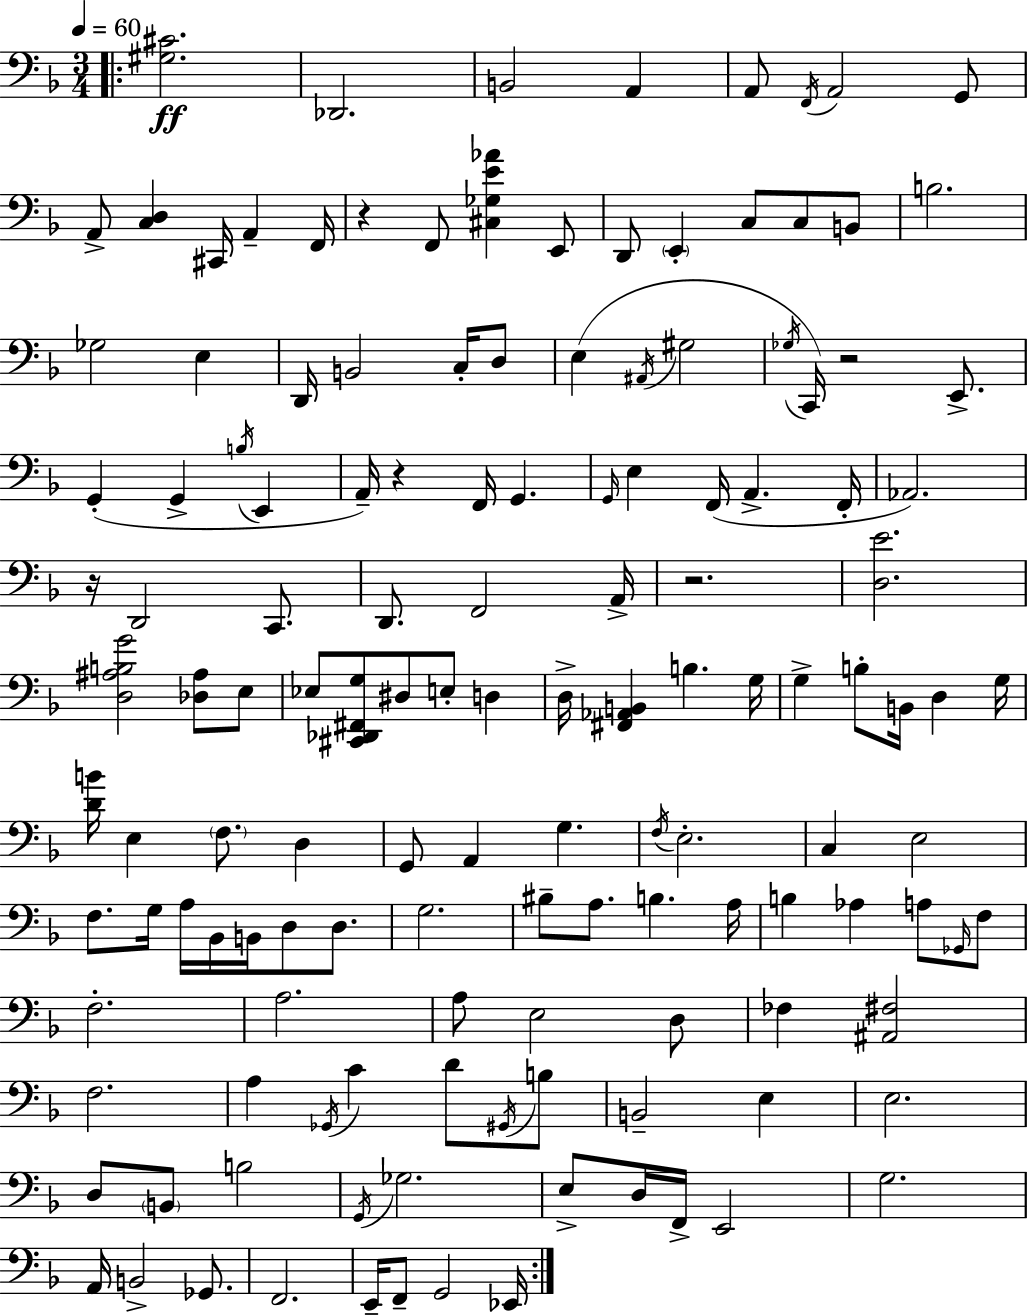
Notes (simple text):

[G#3,C#4]/h. Db2/h. B2/h A2/q A2/e {F2/s} A2/h G2/e A2/e [C3,D3]/q C#2/s A2/q F2/s R/q F2/e [C#3,Gb3,E4,Ab4]/q E2/e D2/e E2/q C3/e C3/e B2/e B3/h. Gb3/h E3/q D2/s B2/h C3/s D3/e E3/q {A#2/s} G#3/h {Gb3/s} C2/s R/h E2/e. G2/q G2/q {B3/s} E2/q A2/s R/q F2/s G2/q. {G2/s} E3/q F2/s A2/q. F2/s Ab2/h. R/s D2/h C2/e. D2/e. F2/h A2/s R/h. [D3,E4]/h. [D3,A#3,B3,G4]/h [Db3,A#3]/e E3/e Eb3/e [C#2,Db2,F#2,G3]/e D#3/e E3/e D3/q D3/s [F#2,Ab2,B2]/q B3/q. G3/s G3/q B3/e B2/s D3/q G3/s [D4,B4]/s E3/q F3/e. D3/q G2/e A2/q G3/q. {F3/s} E3/h. C3/q E3/h F3/e. G3/s A3/s Bb2/s B2/s D3/e D3/e. G3/h. B#3/e A3/e. B3/q. A3/s B3/q Ab3/q A3/e {Gb2/s} F3/e F3/h. A3/h. A3/e E3/h D3/e Fb3/q [A#2,F#3]/h F3/h. A3/q {Gb2/s} C4/q D4/e {G#2/s} B3/e B2/h E3/q E3/h. D3/e B2/e B3/h {G2/s} Gb3/h. E3/e D3/s F2/s E2/h G3/h. A2/s B2/h Gb2/e. F2/h. E2/s F2/e G2/h Eb2/s